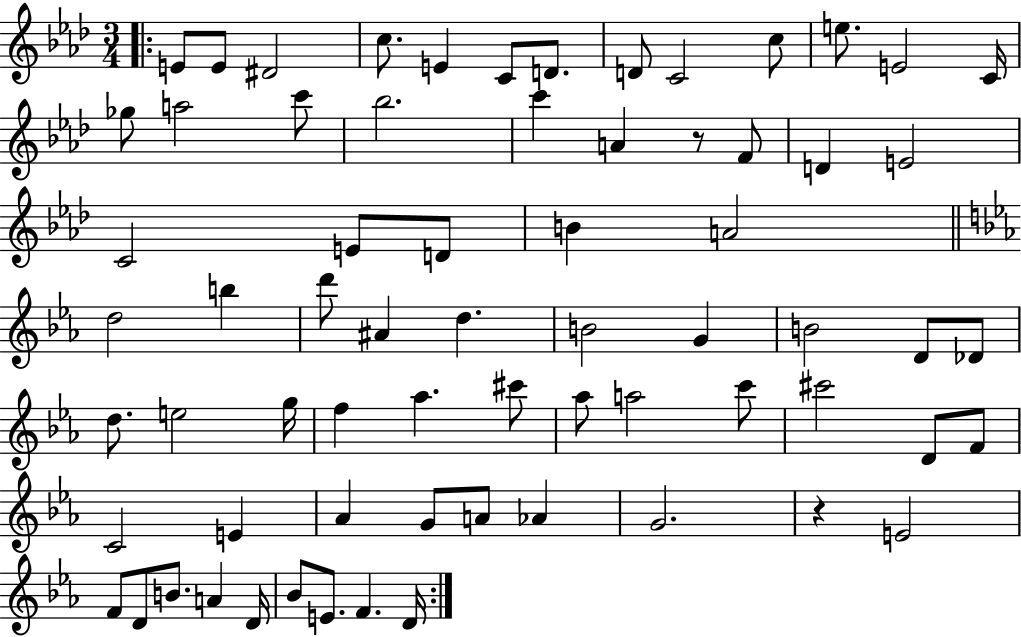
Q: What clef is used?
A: treble